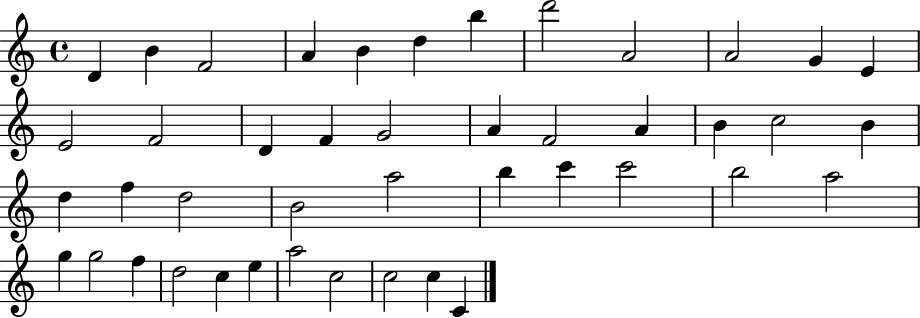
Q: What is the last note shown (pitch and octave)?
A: C4